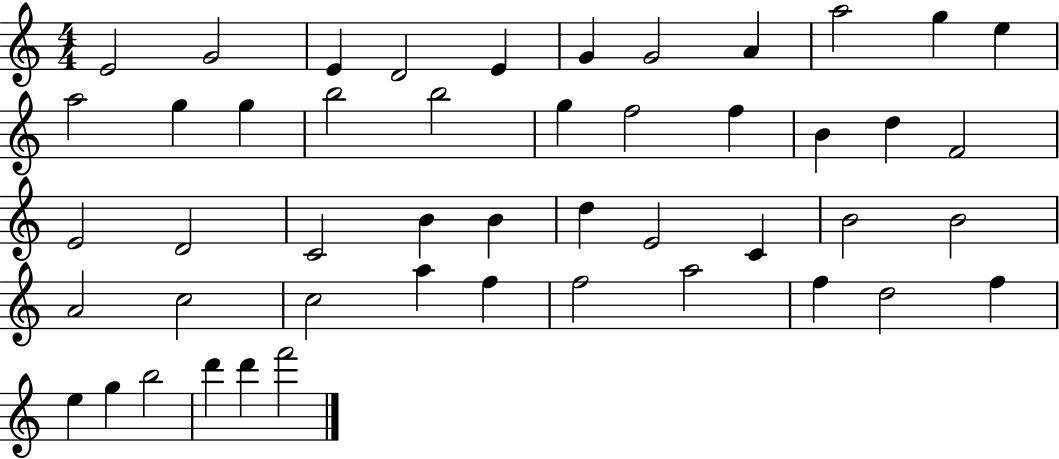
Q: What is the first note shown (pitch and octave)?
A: E4